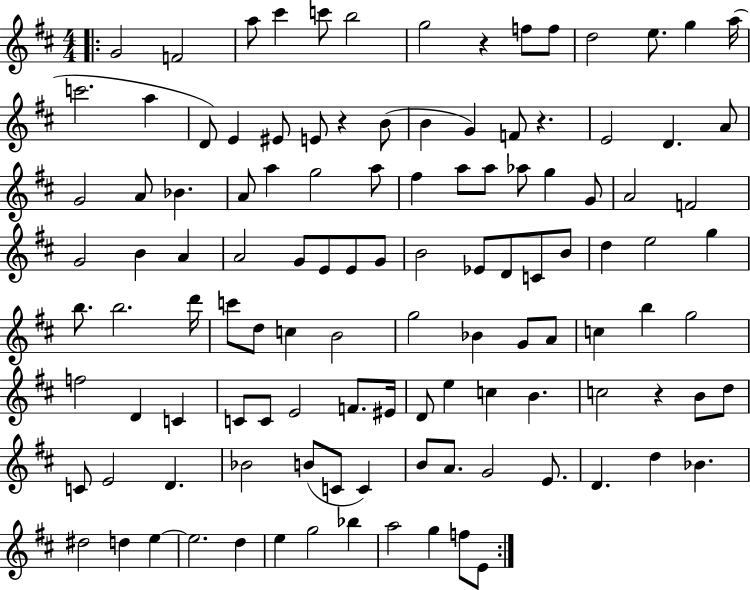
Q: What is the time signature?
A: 4/4